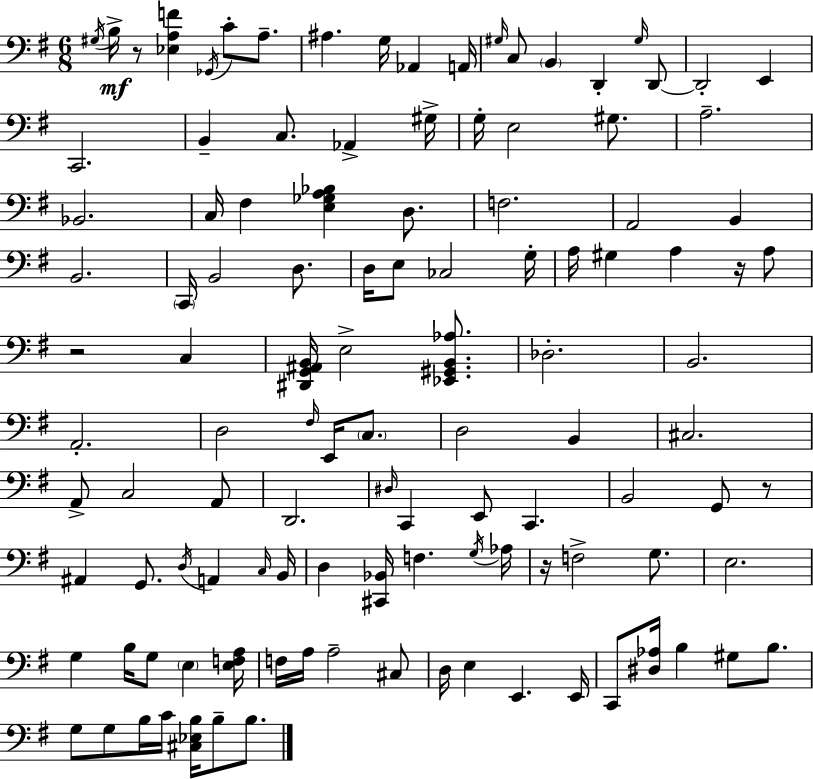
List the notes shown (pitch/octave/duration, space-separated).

{G#3/s} B3/s R/e [Eb3,A3,F4]/q {Gb2/s} C4/e A3/e. A#3/q. G3/s Ab2/q A2/s {G#3/s} C3/e B2/q D2/q {G#3/s} D2/e D2/h E2/q C2/h. B2/q C3/e. Ab2/q G#3/s G3/s E3/h G#3/e. A3/h. Bb2/h. C3/s F#3/q [E3,Gb3,A3,Bb3]/q D3/e. F3/h. A2/h B2/q B2/h. C2/s B2/h D3/e. D3/s E3/e Cb3/h G3/s A3/s G#3/q A3/q R/s A3/e R/h C3/q [D#2,G2,A#2,B2]/s E3/h [Eb2,G#2,B2,Ab3]/e. Db3/h. B2/h. A2/h. D3/h {F#3/s} E2/s C3/e. D3/h B2/q C#3/h. A2/e C3/h A2/e D2/h. {D#3/s} C2/q E2/e C2/q. B2/h G2/e R/e A#2/q G2/e. {D3/s} A2/q {C3/s} B2/s D3/q [C#2,Bb2]/s F3/q. {G3/s} Ab3/s R/s F3/h G3/e. E3/h. G3/q B3/s G3/e E3/q [E3,F3,A3]/s F3/s A3/s A3/h C#3/e D3/s E3/q E2/q. E2/s C2/e [D#3,Ab3]/s B3/q G#3/e B3/e. G3/e G3/e B3/s C4/s [C#3,Eb3,B3]/s B3/e B3/e.